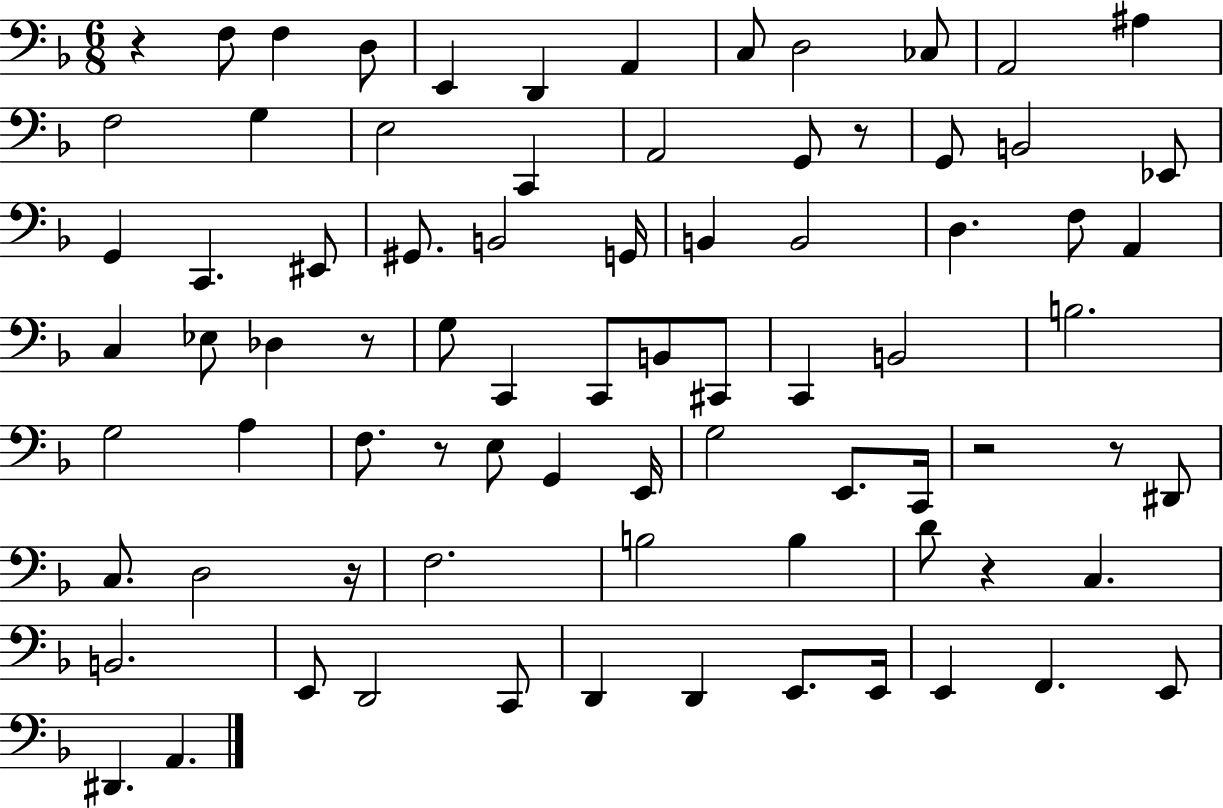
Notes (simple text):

R/q F3/e F3/q D3/e E2/q D2/q A2/q C3/e D3/h Cb3/e A2/h A#3/q F3/h G3/q E3/h C2/q A2/h G2/e R/e G2/e B2/h Eb2/e G2/q C2/q. E#2/e G#2/e. B2/h G2/s B2/q B2/h D3/q. F3/e A2/q C3/q Eb3/e Db3/q R/e G3/e C2/q C2/e B2/e C#2/e C2/q B2/h B3/h. G3/h A3/q F3/e. R/e E3/e G2/q E2/s G3/h E2/e. C2/s R/h R/e D#2/e C3/e. D3/h R/s F3/h. B3/h B3/q D4/e R/q C3/q. B2/h. E2/e D2/h C2/e D2/q D2/q E2/e. E2/s E2/q F2/q. E2/e D#2/q. A2/q.